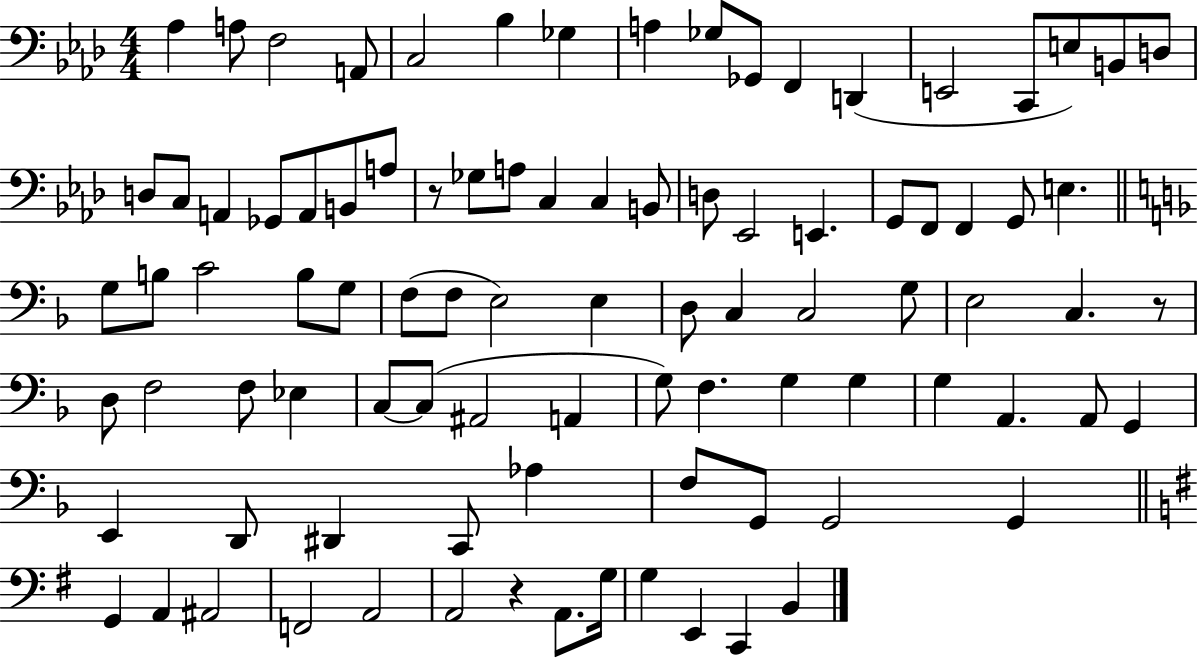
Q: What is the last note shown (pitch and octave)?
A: B2